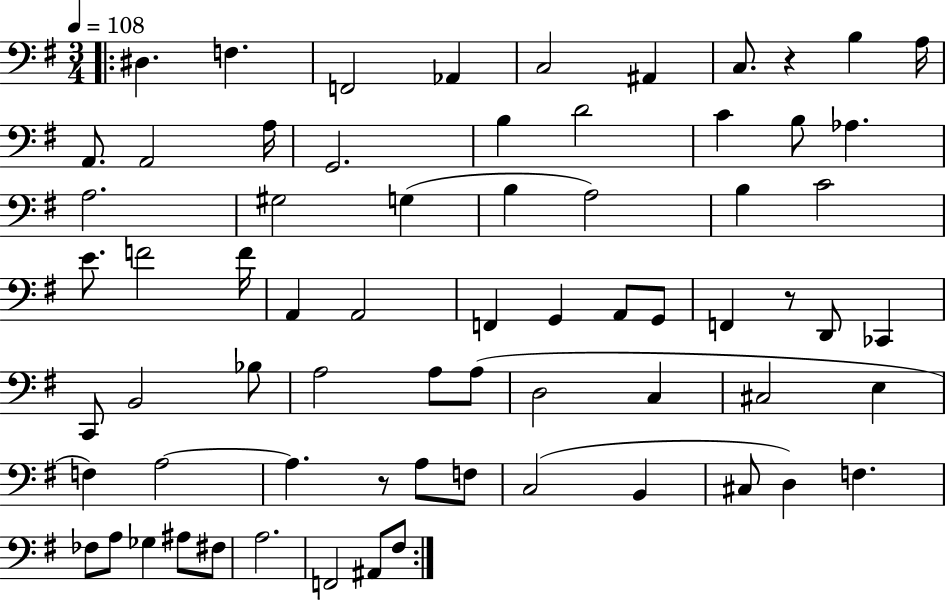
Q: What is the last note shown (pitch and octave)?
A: F#3